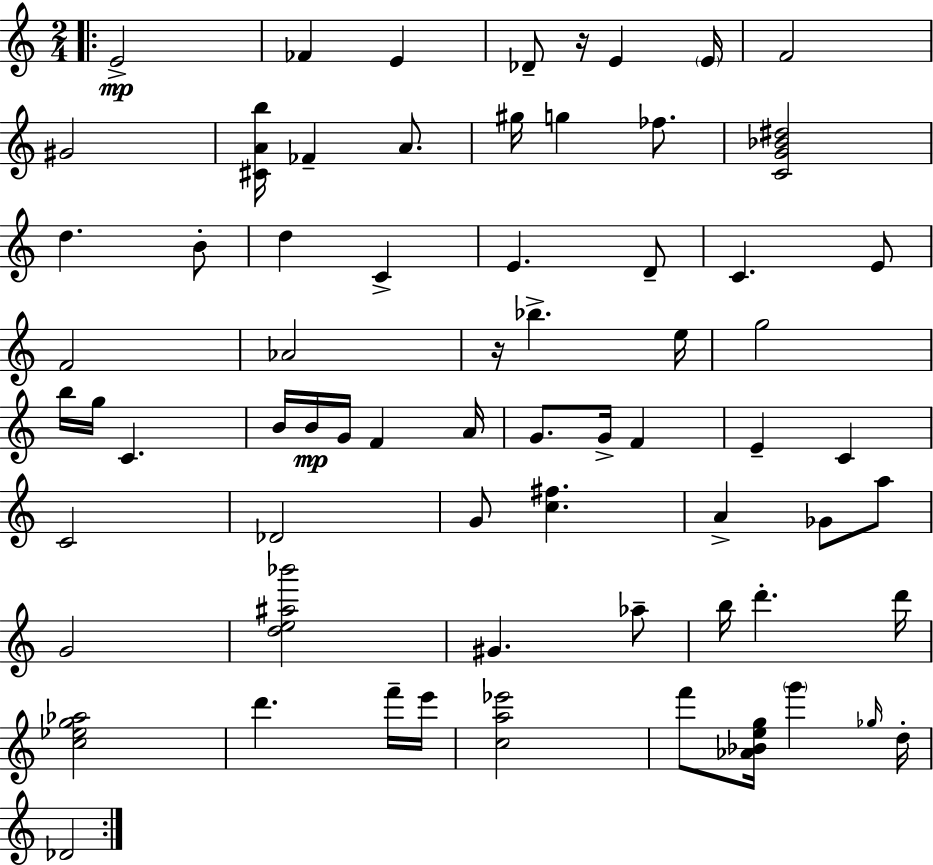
{
  \clef treble
  \numericTimeSignature
  \time 2/4
  \key c \major
  \repeat volta 2 { \bar ".|:" e'2->\mp | fes'4 e'4 | des'8-- r16 e'4 \parenthesize e'16 | f'2 | \break gis'2 | <cis' a' b''>16 fes'4-- a'8. | gis''16 g''4 fes''8. | <c' g' bes' dis''>2 | \break d''4. b'8-. | d''4 c'4-> | e'4. d'8-- | c'4. e'8 | \break f'2 | aes'2 | r16 bes''4.-> e''16 | g''2 | \break b''16 g''16 c'4. | b'16 b'16\mp g'16 f'4 a'16 | g'8. g'16-> f'4 | e'4-- c'4 | \break c'2 | des'2 | g'8 <c'' fis''>4. | a'4-> ges'8 a''8 | \break g'2 | <d'' e'' ais'' bes'''>2 | gis'4. aes''8-- | b''16 d'''4.-. d'''16 | \break <c'' ees'' g'' aes''>2 | d'''4. f'''16-- e'''16 | <c'' a'' ees'''>2 | f'''8 <aes' bes' e'' g''>16 \parenthesize g'''4 \grace { ges''16 } d''16-. | \break des'2 | }
}